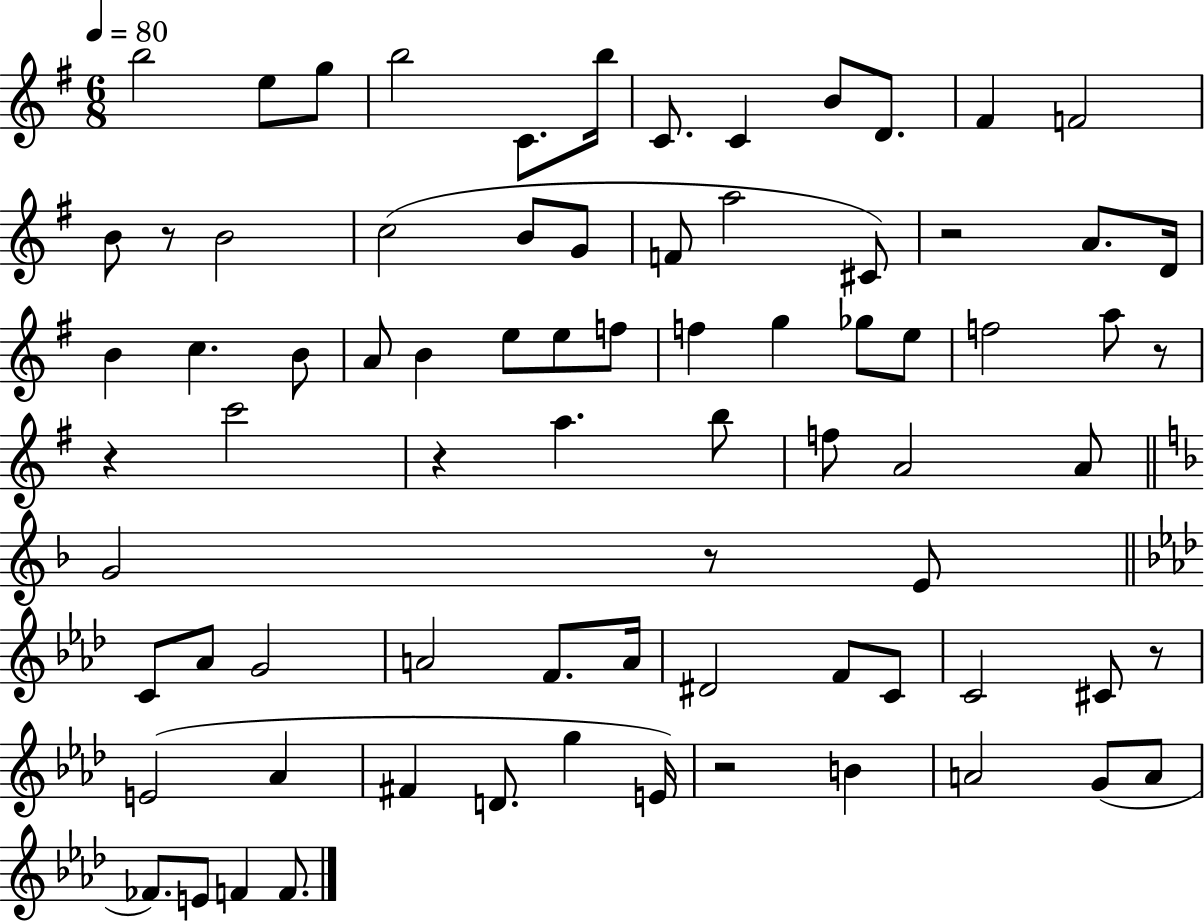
X:1
T:
M:6/8
L:1/8
Q:1/4=80
K:G
b4 e g | b4 C3/2 b/2 | C3/2 C2 B D3/2 | F2 =F4 |
B z B4 | (c4 B G | =F a4 ^C) | z4 A3/2 D/2 |
B2 c3 B | A B2 e e =f | =f2 g2 _g e | =f4 a z |
z2 c'4 | z2 a3 b | =f A4 A ||
K:F
G4 z E ||
K:Fm
C A G4 | =A4 F3/2 =A/2 | ^D4 F C | C4 ^C z |
(=E4 A2 | ^F2 =D3/2 g2 =E/2) | z4 =B2 | =A4 (G =A |
_F3/2) =E =F2 =F3/2 |]